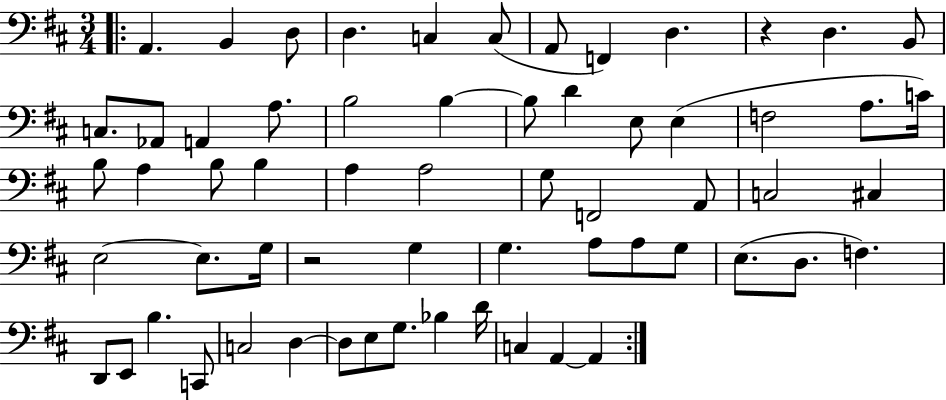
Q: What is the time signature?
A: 3/4